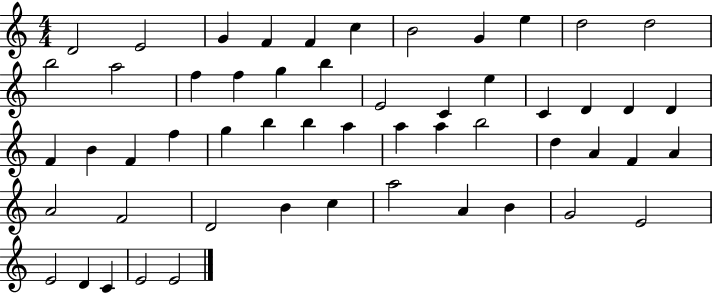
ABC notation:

X:1
T:
M:4/4
L:1/8
K:C
D4 E4 | G2 F2 F2 c2 | B4 G2 e2 | d4 d4 |
b4 a4 | f2 f2 g2 b2 | E4 C2 e2 | C2 D2 D2 D2 |
F2 B2 F2 f2 | g2 b2 b2 a2 | a2 a2 b4 | d2 A2 F2 A2 |
A4 F4 | D4 B2 c2 | a4 A2 B2 | G4 E4 |
E4 D2 C2 | E4 E4 |]